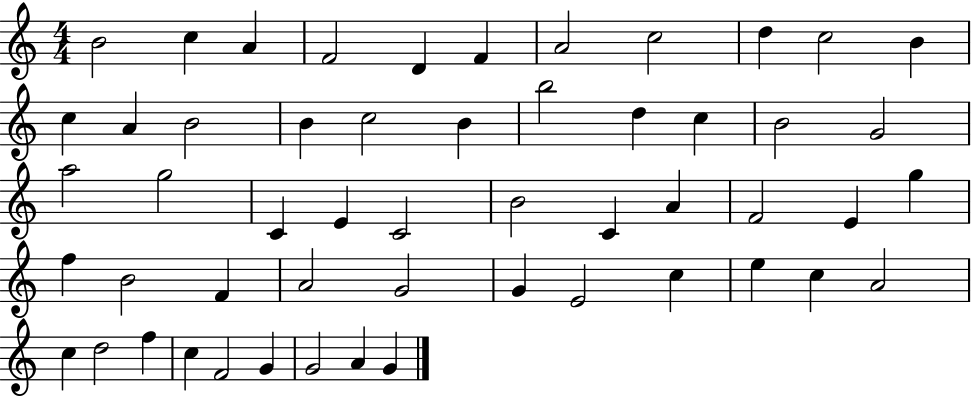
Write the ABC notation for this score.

X:1
T:
M:4/4
L:1/8
K:C
B4 c2 A2 | F4 D2 F2 | A4 c4 | d2 c4 B2 |
c2 A2 B4 | B2 c4 B2 | b4 d2 c2 | B4 G4 |
a4 g4 | C2 E2 C4 | B4 C2 A2 | F4 E2 g2 |
f2 B4 F2 | A4 G4 | G2 E4 c2 | e2 c2 A4 |
c2 d4 f2 | c2 F4 G2 | G4 A2 G2 |]